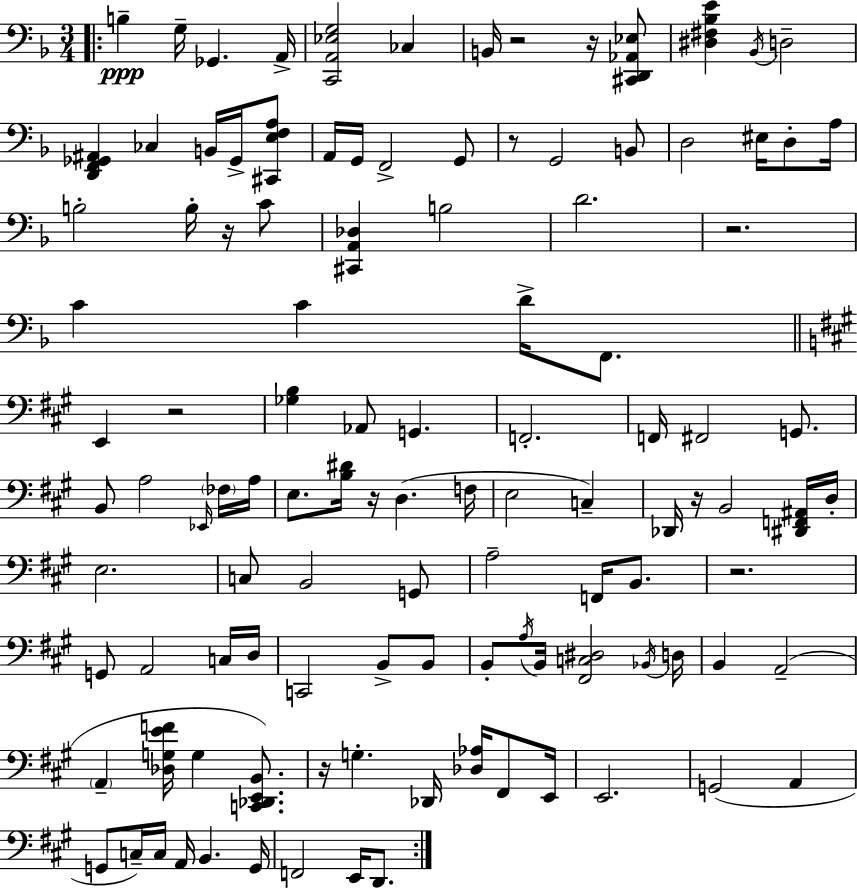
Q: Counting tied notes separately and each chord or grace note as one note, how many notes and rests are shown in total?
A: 112